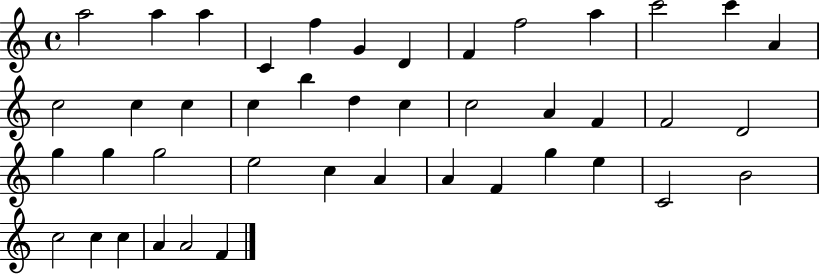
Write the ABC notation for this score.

X:1
T:
M:C
L:1/8
K:C
a4 a2 a2 | C2 f2 G2 D2 | F2 f4 a2 | c'4 c'2 A2 |
c4 c2 c2 | c2 b2 d2 c2 | c4 A2 F2 | F4 D4 |
g2 g2 g4 | e4 c2 A2 | A2 F2 g2 e2 | C4 B4 |
c4 c2 c2 | A2 A4 F2 |]